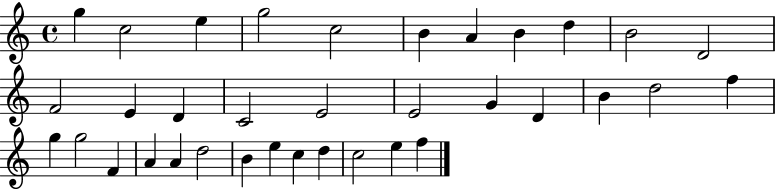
G5/q C5/h E5/q G5/h C5/h B4/q A4/q B4/q D5/q B4/h D4/h F4/h E4/q D4/q C4/h E4/h E4/h G4/q D4/q B4/q D5/h F5/q G5/q G5/h F4/q A4/q A4/q D5/h B4/q E5/q C5/q D5/q C5/h E5/q F5/q